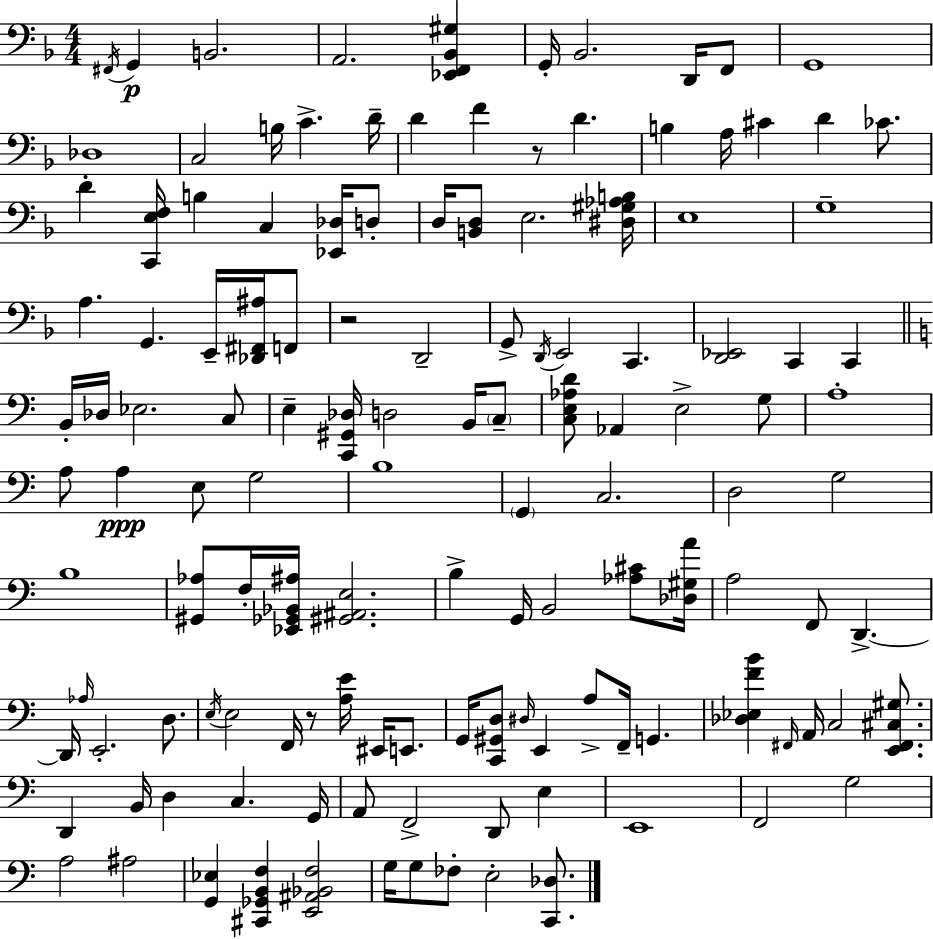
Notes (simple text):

{F#2/s} G2/q B2/h. A2/h. [Eb2,F2,Bb2,G#3]/q G2/s Bb2/h. D2/s F2/e G2/w Db3/w C3/h B3/s C4/q. D4/s D4/q F4/q R/e D4/q. B3/q A3/s C#4/q D4/q Cb4/e. D4/q [C2,E3,F3]/s B3/q C3/q [Eb2,Db3]/s D3/e D3/s [B2,D3]/e E3/h. [D#3,G#3,Ab3,B3]/s E3/w G3/w A3/q. G2/q. E2/s [Db2,F#2,A#3]/s F2/e R/h D2/h G2/e {D2/s} E2/h C2/q. [D2,Eb2]/h C2/q C2/q B2/s Db3/s Eb3/h. C3/e E3/q [C2,G#2,Db3]/s D3/h B2/s C3/e [C3,E3,Ab3,D4]/e Ab2/q E3/h G3/e A3/w A3/e A3/q E3/e G3/h B3/w G2/q C3/h. D3/h G3/h B3/w [G#2,Ab3]/e F3/s [Eb2,Gb2,Bb2,A#3]/s [G#2,A#2,E3]/h. B3/q G2/s B2/h [Ab3,C#4]/e [Db3,G#3,A4]/s A3/h F2/e D2/q. D2/s {Ab3/s} E2/h. D3/e. {E3/s} E3/h F2/s R/e [A3,E4]/s E#2/s E2/e. G2/s [C2,G#2,D3]/e {D#3/s} E2/q A3/e F2/s G2/q. [Db3,Eb3,F4,B4]/q {F#2/s} A2/s C3/h [E2,F#2,C#3,G#3]/e. D2/q B2/s D3/q C3/q. G2/s A2/e F2/h D2/e E3/q E2/w F2/h G3/h A3/h A#3/h [G2,Eb3]/q [C#2,Gb2,B2,F3]/q [E2,A#2,Bb2,F3]/h G3/s G3/e Fb3/e E3/h [C2,Db3]/e.